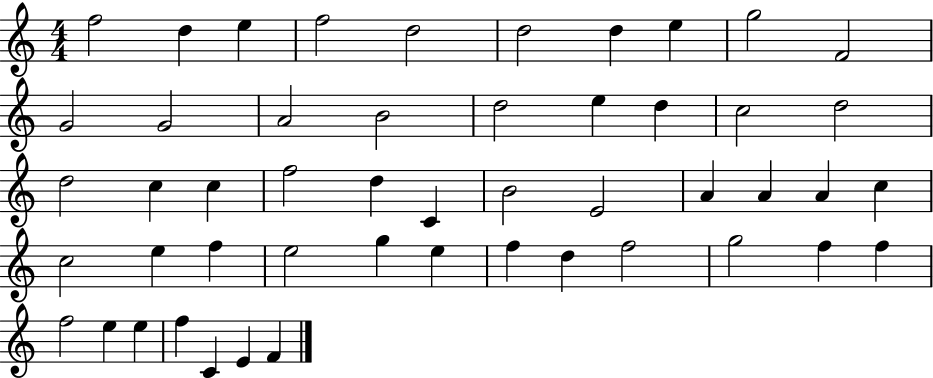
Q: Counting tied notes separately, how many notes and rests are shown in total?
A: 50